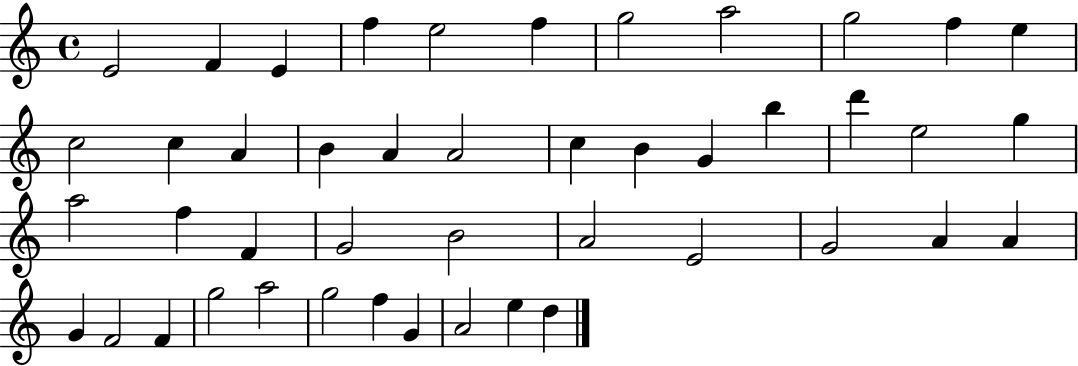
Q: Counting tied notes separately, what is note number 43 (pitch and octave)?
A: A4